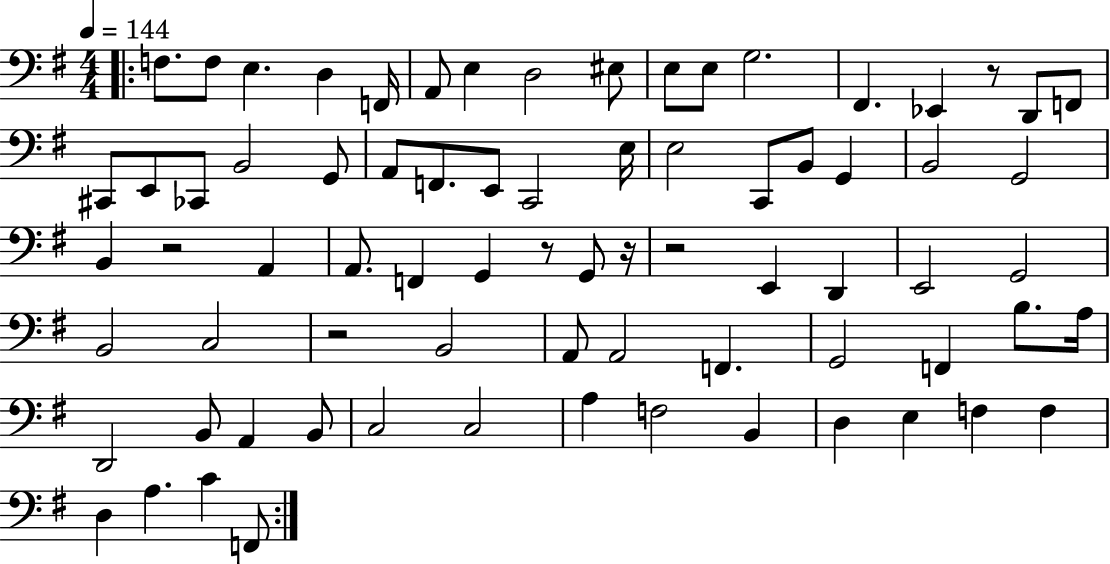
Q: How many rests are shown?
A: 6